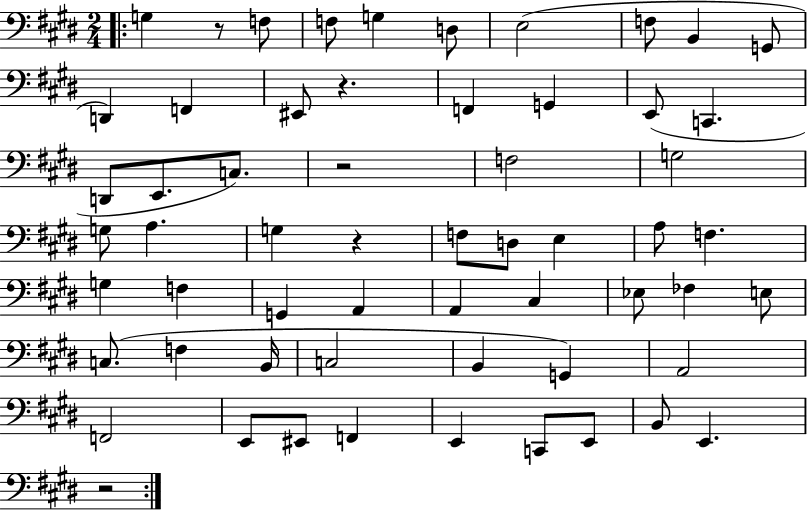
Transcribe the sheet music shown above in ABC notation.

X:1
T:
M:2/4
L:1/8
K:E clef=bass
|: =G,2 z =F, | =F, =G,2 =D, | (E,4 | =F, B,,2 =G,, |
=D,,2) =F,,2 | ^E,, z3 | =F,,2 =G,,2 | (E,, =C,,3 |
=D,, E,,3/2 =C,3/2) | z4 | =F,4 | =G,4 |
=G, A,3 | =G,2 z2 | =F, =D, E,2 | A, =F,3 |
=G,2 =F,2 | =G,,2 A,,2 | A,,2 C,2 | _E, _F,2 =E, |
(=C,3/2 =F,2 B,,/2 | =C,4 | B,,2 =G,,2) | A,,4 |
=F,,4 | E,, ^E,, =F,,2 | E,,2 =C,, E,, | B,, E,,3 |
z4 :|